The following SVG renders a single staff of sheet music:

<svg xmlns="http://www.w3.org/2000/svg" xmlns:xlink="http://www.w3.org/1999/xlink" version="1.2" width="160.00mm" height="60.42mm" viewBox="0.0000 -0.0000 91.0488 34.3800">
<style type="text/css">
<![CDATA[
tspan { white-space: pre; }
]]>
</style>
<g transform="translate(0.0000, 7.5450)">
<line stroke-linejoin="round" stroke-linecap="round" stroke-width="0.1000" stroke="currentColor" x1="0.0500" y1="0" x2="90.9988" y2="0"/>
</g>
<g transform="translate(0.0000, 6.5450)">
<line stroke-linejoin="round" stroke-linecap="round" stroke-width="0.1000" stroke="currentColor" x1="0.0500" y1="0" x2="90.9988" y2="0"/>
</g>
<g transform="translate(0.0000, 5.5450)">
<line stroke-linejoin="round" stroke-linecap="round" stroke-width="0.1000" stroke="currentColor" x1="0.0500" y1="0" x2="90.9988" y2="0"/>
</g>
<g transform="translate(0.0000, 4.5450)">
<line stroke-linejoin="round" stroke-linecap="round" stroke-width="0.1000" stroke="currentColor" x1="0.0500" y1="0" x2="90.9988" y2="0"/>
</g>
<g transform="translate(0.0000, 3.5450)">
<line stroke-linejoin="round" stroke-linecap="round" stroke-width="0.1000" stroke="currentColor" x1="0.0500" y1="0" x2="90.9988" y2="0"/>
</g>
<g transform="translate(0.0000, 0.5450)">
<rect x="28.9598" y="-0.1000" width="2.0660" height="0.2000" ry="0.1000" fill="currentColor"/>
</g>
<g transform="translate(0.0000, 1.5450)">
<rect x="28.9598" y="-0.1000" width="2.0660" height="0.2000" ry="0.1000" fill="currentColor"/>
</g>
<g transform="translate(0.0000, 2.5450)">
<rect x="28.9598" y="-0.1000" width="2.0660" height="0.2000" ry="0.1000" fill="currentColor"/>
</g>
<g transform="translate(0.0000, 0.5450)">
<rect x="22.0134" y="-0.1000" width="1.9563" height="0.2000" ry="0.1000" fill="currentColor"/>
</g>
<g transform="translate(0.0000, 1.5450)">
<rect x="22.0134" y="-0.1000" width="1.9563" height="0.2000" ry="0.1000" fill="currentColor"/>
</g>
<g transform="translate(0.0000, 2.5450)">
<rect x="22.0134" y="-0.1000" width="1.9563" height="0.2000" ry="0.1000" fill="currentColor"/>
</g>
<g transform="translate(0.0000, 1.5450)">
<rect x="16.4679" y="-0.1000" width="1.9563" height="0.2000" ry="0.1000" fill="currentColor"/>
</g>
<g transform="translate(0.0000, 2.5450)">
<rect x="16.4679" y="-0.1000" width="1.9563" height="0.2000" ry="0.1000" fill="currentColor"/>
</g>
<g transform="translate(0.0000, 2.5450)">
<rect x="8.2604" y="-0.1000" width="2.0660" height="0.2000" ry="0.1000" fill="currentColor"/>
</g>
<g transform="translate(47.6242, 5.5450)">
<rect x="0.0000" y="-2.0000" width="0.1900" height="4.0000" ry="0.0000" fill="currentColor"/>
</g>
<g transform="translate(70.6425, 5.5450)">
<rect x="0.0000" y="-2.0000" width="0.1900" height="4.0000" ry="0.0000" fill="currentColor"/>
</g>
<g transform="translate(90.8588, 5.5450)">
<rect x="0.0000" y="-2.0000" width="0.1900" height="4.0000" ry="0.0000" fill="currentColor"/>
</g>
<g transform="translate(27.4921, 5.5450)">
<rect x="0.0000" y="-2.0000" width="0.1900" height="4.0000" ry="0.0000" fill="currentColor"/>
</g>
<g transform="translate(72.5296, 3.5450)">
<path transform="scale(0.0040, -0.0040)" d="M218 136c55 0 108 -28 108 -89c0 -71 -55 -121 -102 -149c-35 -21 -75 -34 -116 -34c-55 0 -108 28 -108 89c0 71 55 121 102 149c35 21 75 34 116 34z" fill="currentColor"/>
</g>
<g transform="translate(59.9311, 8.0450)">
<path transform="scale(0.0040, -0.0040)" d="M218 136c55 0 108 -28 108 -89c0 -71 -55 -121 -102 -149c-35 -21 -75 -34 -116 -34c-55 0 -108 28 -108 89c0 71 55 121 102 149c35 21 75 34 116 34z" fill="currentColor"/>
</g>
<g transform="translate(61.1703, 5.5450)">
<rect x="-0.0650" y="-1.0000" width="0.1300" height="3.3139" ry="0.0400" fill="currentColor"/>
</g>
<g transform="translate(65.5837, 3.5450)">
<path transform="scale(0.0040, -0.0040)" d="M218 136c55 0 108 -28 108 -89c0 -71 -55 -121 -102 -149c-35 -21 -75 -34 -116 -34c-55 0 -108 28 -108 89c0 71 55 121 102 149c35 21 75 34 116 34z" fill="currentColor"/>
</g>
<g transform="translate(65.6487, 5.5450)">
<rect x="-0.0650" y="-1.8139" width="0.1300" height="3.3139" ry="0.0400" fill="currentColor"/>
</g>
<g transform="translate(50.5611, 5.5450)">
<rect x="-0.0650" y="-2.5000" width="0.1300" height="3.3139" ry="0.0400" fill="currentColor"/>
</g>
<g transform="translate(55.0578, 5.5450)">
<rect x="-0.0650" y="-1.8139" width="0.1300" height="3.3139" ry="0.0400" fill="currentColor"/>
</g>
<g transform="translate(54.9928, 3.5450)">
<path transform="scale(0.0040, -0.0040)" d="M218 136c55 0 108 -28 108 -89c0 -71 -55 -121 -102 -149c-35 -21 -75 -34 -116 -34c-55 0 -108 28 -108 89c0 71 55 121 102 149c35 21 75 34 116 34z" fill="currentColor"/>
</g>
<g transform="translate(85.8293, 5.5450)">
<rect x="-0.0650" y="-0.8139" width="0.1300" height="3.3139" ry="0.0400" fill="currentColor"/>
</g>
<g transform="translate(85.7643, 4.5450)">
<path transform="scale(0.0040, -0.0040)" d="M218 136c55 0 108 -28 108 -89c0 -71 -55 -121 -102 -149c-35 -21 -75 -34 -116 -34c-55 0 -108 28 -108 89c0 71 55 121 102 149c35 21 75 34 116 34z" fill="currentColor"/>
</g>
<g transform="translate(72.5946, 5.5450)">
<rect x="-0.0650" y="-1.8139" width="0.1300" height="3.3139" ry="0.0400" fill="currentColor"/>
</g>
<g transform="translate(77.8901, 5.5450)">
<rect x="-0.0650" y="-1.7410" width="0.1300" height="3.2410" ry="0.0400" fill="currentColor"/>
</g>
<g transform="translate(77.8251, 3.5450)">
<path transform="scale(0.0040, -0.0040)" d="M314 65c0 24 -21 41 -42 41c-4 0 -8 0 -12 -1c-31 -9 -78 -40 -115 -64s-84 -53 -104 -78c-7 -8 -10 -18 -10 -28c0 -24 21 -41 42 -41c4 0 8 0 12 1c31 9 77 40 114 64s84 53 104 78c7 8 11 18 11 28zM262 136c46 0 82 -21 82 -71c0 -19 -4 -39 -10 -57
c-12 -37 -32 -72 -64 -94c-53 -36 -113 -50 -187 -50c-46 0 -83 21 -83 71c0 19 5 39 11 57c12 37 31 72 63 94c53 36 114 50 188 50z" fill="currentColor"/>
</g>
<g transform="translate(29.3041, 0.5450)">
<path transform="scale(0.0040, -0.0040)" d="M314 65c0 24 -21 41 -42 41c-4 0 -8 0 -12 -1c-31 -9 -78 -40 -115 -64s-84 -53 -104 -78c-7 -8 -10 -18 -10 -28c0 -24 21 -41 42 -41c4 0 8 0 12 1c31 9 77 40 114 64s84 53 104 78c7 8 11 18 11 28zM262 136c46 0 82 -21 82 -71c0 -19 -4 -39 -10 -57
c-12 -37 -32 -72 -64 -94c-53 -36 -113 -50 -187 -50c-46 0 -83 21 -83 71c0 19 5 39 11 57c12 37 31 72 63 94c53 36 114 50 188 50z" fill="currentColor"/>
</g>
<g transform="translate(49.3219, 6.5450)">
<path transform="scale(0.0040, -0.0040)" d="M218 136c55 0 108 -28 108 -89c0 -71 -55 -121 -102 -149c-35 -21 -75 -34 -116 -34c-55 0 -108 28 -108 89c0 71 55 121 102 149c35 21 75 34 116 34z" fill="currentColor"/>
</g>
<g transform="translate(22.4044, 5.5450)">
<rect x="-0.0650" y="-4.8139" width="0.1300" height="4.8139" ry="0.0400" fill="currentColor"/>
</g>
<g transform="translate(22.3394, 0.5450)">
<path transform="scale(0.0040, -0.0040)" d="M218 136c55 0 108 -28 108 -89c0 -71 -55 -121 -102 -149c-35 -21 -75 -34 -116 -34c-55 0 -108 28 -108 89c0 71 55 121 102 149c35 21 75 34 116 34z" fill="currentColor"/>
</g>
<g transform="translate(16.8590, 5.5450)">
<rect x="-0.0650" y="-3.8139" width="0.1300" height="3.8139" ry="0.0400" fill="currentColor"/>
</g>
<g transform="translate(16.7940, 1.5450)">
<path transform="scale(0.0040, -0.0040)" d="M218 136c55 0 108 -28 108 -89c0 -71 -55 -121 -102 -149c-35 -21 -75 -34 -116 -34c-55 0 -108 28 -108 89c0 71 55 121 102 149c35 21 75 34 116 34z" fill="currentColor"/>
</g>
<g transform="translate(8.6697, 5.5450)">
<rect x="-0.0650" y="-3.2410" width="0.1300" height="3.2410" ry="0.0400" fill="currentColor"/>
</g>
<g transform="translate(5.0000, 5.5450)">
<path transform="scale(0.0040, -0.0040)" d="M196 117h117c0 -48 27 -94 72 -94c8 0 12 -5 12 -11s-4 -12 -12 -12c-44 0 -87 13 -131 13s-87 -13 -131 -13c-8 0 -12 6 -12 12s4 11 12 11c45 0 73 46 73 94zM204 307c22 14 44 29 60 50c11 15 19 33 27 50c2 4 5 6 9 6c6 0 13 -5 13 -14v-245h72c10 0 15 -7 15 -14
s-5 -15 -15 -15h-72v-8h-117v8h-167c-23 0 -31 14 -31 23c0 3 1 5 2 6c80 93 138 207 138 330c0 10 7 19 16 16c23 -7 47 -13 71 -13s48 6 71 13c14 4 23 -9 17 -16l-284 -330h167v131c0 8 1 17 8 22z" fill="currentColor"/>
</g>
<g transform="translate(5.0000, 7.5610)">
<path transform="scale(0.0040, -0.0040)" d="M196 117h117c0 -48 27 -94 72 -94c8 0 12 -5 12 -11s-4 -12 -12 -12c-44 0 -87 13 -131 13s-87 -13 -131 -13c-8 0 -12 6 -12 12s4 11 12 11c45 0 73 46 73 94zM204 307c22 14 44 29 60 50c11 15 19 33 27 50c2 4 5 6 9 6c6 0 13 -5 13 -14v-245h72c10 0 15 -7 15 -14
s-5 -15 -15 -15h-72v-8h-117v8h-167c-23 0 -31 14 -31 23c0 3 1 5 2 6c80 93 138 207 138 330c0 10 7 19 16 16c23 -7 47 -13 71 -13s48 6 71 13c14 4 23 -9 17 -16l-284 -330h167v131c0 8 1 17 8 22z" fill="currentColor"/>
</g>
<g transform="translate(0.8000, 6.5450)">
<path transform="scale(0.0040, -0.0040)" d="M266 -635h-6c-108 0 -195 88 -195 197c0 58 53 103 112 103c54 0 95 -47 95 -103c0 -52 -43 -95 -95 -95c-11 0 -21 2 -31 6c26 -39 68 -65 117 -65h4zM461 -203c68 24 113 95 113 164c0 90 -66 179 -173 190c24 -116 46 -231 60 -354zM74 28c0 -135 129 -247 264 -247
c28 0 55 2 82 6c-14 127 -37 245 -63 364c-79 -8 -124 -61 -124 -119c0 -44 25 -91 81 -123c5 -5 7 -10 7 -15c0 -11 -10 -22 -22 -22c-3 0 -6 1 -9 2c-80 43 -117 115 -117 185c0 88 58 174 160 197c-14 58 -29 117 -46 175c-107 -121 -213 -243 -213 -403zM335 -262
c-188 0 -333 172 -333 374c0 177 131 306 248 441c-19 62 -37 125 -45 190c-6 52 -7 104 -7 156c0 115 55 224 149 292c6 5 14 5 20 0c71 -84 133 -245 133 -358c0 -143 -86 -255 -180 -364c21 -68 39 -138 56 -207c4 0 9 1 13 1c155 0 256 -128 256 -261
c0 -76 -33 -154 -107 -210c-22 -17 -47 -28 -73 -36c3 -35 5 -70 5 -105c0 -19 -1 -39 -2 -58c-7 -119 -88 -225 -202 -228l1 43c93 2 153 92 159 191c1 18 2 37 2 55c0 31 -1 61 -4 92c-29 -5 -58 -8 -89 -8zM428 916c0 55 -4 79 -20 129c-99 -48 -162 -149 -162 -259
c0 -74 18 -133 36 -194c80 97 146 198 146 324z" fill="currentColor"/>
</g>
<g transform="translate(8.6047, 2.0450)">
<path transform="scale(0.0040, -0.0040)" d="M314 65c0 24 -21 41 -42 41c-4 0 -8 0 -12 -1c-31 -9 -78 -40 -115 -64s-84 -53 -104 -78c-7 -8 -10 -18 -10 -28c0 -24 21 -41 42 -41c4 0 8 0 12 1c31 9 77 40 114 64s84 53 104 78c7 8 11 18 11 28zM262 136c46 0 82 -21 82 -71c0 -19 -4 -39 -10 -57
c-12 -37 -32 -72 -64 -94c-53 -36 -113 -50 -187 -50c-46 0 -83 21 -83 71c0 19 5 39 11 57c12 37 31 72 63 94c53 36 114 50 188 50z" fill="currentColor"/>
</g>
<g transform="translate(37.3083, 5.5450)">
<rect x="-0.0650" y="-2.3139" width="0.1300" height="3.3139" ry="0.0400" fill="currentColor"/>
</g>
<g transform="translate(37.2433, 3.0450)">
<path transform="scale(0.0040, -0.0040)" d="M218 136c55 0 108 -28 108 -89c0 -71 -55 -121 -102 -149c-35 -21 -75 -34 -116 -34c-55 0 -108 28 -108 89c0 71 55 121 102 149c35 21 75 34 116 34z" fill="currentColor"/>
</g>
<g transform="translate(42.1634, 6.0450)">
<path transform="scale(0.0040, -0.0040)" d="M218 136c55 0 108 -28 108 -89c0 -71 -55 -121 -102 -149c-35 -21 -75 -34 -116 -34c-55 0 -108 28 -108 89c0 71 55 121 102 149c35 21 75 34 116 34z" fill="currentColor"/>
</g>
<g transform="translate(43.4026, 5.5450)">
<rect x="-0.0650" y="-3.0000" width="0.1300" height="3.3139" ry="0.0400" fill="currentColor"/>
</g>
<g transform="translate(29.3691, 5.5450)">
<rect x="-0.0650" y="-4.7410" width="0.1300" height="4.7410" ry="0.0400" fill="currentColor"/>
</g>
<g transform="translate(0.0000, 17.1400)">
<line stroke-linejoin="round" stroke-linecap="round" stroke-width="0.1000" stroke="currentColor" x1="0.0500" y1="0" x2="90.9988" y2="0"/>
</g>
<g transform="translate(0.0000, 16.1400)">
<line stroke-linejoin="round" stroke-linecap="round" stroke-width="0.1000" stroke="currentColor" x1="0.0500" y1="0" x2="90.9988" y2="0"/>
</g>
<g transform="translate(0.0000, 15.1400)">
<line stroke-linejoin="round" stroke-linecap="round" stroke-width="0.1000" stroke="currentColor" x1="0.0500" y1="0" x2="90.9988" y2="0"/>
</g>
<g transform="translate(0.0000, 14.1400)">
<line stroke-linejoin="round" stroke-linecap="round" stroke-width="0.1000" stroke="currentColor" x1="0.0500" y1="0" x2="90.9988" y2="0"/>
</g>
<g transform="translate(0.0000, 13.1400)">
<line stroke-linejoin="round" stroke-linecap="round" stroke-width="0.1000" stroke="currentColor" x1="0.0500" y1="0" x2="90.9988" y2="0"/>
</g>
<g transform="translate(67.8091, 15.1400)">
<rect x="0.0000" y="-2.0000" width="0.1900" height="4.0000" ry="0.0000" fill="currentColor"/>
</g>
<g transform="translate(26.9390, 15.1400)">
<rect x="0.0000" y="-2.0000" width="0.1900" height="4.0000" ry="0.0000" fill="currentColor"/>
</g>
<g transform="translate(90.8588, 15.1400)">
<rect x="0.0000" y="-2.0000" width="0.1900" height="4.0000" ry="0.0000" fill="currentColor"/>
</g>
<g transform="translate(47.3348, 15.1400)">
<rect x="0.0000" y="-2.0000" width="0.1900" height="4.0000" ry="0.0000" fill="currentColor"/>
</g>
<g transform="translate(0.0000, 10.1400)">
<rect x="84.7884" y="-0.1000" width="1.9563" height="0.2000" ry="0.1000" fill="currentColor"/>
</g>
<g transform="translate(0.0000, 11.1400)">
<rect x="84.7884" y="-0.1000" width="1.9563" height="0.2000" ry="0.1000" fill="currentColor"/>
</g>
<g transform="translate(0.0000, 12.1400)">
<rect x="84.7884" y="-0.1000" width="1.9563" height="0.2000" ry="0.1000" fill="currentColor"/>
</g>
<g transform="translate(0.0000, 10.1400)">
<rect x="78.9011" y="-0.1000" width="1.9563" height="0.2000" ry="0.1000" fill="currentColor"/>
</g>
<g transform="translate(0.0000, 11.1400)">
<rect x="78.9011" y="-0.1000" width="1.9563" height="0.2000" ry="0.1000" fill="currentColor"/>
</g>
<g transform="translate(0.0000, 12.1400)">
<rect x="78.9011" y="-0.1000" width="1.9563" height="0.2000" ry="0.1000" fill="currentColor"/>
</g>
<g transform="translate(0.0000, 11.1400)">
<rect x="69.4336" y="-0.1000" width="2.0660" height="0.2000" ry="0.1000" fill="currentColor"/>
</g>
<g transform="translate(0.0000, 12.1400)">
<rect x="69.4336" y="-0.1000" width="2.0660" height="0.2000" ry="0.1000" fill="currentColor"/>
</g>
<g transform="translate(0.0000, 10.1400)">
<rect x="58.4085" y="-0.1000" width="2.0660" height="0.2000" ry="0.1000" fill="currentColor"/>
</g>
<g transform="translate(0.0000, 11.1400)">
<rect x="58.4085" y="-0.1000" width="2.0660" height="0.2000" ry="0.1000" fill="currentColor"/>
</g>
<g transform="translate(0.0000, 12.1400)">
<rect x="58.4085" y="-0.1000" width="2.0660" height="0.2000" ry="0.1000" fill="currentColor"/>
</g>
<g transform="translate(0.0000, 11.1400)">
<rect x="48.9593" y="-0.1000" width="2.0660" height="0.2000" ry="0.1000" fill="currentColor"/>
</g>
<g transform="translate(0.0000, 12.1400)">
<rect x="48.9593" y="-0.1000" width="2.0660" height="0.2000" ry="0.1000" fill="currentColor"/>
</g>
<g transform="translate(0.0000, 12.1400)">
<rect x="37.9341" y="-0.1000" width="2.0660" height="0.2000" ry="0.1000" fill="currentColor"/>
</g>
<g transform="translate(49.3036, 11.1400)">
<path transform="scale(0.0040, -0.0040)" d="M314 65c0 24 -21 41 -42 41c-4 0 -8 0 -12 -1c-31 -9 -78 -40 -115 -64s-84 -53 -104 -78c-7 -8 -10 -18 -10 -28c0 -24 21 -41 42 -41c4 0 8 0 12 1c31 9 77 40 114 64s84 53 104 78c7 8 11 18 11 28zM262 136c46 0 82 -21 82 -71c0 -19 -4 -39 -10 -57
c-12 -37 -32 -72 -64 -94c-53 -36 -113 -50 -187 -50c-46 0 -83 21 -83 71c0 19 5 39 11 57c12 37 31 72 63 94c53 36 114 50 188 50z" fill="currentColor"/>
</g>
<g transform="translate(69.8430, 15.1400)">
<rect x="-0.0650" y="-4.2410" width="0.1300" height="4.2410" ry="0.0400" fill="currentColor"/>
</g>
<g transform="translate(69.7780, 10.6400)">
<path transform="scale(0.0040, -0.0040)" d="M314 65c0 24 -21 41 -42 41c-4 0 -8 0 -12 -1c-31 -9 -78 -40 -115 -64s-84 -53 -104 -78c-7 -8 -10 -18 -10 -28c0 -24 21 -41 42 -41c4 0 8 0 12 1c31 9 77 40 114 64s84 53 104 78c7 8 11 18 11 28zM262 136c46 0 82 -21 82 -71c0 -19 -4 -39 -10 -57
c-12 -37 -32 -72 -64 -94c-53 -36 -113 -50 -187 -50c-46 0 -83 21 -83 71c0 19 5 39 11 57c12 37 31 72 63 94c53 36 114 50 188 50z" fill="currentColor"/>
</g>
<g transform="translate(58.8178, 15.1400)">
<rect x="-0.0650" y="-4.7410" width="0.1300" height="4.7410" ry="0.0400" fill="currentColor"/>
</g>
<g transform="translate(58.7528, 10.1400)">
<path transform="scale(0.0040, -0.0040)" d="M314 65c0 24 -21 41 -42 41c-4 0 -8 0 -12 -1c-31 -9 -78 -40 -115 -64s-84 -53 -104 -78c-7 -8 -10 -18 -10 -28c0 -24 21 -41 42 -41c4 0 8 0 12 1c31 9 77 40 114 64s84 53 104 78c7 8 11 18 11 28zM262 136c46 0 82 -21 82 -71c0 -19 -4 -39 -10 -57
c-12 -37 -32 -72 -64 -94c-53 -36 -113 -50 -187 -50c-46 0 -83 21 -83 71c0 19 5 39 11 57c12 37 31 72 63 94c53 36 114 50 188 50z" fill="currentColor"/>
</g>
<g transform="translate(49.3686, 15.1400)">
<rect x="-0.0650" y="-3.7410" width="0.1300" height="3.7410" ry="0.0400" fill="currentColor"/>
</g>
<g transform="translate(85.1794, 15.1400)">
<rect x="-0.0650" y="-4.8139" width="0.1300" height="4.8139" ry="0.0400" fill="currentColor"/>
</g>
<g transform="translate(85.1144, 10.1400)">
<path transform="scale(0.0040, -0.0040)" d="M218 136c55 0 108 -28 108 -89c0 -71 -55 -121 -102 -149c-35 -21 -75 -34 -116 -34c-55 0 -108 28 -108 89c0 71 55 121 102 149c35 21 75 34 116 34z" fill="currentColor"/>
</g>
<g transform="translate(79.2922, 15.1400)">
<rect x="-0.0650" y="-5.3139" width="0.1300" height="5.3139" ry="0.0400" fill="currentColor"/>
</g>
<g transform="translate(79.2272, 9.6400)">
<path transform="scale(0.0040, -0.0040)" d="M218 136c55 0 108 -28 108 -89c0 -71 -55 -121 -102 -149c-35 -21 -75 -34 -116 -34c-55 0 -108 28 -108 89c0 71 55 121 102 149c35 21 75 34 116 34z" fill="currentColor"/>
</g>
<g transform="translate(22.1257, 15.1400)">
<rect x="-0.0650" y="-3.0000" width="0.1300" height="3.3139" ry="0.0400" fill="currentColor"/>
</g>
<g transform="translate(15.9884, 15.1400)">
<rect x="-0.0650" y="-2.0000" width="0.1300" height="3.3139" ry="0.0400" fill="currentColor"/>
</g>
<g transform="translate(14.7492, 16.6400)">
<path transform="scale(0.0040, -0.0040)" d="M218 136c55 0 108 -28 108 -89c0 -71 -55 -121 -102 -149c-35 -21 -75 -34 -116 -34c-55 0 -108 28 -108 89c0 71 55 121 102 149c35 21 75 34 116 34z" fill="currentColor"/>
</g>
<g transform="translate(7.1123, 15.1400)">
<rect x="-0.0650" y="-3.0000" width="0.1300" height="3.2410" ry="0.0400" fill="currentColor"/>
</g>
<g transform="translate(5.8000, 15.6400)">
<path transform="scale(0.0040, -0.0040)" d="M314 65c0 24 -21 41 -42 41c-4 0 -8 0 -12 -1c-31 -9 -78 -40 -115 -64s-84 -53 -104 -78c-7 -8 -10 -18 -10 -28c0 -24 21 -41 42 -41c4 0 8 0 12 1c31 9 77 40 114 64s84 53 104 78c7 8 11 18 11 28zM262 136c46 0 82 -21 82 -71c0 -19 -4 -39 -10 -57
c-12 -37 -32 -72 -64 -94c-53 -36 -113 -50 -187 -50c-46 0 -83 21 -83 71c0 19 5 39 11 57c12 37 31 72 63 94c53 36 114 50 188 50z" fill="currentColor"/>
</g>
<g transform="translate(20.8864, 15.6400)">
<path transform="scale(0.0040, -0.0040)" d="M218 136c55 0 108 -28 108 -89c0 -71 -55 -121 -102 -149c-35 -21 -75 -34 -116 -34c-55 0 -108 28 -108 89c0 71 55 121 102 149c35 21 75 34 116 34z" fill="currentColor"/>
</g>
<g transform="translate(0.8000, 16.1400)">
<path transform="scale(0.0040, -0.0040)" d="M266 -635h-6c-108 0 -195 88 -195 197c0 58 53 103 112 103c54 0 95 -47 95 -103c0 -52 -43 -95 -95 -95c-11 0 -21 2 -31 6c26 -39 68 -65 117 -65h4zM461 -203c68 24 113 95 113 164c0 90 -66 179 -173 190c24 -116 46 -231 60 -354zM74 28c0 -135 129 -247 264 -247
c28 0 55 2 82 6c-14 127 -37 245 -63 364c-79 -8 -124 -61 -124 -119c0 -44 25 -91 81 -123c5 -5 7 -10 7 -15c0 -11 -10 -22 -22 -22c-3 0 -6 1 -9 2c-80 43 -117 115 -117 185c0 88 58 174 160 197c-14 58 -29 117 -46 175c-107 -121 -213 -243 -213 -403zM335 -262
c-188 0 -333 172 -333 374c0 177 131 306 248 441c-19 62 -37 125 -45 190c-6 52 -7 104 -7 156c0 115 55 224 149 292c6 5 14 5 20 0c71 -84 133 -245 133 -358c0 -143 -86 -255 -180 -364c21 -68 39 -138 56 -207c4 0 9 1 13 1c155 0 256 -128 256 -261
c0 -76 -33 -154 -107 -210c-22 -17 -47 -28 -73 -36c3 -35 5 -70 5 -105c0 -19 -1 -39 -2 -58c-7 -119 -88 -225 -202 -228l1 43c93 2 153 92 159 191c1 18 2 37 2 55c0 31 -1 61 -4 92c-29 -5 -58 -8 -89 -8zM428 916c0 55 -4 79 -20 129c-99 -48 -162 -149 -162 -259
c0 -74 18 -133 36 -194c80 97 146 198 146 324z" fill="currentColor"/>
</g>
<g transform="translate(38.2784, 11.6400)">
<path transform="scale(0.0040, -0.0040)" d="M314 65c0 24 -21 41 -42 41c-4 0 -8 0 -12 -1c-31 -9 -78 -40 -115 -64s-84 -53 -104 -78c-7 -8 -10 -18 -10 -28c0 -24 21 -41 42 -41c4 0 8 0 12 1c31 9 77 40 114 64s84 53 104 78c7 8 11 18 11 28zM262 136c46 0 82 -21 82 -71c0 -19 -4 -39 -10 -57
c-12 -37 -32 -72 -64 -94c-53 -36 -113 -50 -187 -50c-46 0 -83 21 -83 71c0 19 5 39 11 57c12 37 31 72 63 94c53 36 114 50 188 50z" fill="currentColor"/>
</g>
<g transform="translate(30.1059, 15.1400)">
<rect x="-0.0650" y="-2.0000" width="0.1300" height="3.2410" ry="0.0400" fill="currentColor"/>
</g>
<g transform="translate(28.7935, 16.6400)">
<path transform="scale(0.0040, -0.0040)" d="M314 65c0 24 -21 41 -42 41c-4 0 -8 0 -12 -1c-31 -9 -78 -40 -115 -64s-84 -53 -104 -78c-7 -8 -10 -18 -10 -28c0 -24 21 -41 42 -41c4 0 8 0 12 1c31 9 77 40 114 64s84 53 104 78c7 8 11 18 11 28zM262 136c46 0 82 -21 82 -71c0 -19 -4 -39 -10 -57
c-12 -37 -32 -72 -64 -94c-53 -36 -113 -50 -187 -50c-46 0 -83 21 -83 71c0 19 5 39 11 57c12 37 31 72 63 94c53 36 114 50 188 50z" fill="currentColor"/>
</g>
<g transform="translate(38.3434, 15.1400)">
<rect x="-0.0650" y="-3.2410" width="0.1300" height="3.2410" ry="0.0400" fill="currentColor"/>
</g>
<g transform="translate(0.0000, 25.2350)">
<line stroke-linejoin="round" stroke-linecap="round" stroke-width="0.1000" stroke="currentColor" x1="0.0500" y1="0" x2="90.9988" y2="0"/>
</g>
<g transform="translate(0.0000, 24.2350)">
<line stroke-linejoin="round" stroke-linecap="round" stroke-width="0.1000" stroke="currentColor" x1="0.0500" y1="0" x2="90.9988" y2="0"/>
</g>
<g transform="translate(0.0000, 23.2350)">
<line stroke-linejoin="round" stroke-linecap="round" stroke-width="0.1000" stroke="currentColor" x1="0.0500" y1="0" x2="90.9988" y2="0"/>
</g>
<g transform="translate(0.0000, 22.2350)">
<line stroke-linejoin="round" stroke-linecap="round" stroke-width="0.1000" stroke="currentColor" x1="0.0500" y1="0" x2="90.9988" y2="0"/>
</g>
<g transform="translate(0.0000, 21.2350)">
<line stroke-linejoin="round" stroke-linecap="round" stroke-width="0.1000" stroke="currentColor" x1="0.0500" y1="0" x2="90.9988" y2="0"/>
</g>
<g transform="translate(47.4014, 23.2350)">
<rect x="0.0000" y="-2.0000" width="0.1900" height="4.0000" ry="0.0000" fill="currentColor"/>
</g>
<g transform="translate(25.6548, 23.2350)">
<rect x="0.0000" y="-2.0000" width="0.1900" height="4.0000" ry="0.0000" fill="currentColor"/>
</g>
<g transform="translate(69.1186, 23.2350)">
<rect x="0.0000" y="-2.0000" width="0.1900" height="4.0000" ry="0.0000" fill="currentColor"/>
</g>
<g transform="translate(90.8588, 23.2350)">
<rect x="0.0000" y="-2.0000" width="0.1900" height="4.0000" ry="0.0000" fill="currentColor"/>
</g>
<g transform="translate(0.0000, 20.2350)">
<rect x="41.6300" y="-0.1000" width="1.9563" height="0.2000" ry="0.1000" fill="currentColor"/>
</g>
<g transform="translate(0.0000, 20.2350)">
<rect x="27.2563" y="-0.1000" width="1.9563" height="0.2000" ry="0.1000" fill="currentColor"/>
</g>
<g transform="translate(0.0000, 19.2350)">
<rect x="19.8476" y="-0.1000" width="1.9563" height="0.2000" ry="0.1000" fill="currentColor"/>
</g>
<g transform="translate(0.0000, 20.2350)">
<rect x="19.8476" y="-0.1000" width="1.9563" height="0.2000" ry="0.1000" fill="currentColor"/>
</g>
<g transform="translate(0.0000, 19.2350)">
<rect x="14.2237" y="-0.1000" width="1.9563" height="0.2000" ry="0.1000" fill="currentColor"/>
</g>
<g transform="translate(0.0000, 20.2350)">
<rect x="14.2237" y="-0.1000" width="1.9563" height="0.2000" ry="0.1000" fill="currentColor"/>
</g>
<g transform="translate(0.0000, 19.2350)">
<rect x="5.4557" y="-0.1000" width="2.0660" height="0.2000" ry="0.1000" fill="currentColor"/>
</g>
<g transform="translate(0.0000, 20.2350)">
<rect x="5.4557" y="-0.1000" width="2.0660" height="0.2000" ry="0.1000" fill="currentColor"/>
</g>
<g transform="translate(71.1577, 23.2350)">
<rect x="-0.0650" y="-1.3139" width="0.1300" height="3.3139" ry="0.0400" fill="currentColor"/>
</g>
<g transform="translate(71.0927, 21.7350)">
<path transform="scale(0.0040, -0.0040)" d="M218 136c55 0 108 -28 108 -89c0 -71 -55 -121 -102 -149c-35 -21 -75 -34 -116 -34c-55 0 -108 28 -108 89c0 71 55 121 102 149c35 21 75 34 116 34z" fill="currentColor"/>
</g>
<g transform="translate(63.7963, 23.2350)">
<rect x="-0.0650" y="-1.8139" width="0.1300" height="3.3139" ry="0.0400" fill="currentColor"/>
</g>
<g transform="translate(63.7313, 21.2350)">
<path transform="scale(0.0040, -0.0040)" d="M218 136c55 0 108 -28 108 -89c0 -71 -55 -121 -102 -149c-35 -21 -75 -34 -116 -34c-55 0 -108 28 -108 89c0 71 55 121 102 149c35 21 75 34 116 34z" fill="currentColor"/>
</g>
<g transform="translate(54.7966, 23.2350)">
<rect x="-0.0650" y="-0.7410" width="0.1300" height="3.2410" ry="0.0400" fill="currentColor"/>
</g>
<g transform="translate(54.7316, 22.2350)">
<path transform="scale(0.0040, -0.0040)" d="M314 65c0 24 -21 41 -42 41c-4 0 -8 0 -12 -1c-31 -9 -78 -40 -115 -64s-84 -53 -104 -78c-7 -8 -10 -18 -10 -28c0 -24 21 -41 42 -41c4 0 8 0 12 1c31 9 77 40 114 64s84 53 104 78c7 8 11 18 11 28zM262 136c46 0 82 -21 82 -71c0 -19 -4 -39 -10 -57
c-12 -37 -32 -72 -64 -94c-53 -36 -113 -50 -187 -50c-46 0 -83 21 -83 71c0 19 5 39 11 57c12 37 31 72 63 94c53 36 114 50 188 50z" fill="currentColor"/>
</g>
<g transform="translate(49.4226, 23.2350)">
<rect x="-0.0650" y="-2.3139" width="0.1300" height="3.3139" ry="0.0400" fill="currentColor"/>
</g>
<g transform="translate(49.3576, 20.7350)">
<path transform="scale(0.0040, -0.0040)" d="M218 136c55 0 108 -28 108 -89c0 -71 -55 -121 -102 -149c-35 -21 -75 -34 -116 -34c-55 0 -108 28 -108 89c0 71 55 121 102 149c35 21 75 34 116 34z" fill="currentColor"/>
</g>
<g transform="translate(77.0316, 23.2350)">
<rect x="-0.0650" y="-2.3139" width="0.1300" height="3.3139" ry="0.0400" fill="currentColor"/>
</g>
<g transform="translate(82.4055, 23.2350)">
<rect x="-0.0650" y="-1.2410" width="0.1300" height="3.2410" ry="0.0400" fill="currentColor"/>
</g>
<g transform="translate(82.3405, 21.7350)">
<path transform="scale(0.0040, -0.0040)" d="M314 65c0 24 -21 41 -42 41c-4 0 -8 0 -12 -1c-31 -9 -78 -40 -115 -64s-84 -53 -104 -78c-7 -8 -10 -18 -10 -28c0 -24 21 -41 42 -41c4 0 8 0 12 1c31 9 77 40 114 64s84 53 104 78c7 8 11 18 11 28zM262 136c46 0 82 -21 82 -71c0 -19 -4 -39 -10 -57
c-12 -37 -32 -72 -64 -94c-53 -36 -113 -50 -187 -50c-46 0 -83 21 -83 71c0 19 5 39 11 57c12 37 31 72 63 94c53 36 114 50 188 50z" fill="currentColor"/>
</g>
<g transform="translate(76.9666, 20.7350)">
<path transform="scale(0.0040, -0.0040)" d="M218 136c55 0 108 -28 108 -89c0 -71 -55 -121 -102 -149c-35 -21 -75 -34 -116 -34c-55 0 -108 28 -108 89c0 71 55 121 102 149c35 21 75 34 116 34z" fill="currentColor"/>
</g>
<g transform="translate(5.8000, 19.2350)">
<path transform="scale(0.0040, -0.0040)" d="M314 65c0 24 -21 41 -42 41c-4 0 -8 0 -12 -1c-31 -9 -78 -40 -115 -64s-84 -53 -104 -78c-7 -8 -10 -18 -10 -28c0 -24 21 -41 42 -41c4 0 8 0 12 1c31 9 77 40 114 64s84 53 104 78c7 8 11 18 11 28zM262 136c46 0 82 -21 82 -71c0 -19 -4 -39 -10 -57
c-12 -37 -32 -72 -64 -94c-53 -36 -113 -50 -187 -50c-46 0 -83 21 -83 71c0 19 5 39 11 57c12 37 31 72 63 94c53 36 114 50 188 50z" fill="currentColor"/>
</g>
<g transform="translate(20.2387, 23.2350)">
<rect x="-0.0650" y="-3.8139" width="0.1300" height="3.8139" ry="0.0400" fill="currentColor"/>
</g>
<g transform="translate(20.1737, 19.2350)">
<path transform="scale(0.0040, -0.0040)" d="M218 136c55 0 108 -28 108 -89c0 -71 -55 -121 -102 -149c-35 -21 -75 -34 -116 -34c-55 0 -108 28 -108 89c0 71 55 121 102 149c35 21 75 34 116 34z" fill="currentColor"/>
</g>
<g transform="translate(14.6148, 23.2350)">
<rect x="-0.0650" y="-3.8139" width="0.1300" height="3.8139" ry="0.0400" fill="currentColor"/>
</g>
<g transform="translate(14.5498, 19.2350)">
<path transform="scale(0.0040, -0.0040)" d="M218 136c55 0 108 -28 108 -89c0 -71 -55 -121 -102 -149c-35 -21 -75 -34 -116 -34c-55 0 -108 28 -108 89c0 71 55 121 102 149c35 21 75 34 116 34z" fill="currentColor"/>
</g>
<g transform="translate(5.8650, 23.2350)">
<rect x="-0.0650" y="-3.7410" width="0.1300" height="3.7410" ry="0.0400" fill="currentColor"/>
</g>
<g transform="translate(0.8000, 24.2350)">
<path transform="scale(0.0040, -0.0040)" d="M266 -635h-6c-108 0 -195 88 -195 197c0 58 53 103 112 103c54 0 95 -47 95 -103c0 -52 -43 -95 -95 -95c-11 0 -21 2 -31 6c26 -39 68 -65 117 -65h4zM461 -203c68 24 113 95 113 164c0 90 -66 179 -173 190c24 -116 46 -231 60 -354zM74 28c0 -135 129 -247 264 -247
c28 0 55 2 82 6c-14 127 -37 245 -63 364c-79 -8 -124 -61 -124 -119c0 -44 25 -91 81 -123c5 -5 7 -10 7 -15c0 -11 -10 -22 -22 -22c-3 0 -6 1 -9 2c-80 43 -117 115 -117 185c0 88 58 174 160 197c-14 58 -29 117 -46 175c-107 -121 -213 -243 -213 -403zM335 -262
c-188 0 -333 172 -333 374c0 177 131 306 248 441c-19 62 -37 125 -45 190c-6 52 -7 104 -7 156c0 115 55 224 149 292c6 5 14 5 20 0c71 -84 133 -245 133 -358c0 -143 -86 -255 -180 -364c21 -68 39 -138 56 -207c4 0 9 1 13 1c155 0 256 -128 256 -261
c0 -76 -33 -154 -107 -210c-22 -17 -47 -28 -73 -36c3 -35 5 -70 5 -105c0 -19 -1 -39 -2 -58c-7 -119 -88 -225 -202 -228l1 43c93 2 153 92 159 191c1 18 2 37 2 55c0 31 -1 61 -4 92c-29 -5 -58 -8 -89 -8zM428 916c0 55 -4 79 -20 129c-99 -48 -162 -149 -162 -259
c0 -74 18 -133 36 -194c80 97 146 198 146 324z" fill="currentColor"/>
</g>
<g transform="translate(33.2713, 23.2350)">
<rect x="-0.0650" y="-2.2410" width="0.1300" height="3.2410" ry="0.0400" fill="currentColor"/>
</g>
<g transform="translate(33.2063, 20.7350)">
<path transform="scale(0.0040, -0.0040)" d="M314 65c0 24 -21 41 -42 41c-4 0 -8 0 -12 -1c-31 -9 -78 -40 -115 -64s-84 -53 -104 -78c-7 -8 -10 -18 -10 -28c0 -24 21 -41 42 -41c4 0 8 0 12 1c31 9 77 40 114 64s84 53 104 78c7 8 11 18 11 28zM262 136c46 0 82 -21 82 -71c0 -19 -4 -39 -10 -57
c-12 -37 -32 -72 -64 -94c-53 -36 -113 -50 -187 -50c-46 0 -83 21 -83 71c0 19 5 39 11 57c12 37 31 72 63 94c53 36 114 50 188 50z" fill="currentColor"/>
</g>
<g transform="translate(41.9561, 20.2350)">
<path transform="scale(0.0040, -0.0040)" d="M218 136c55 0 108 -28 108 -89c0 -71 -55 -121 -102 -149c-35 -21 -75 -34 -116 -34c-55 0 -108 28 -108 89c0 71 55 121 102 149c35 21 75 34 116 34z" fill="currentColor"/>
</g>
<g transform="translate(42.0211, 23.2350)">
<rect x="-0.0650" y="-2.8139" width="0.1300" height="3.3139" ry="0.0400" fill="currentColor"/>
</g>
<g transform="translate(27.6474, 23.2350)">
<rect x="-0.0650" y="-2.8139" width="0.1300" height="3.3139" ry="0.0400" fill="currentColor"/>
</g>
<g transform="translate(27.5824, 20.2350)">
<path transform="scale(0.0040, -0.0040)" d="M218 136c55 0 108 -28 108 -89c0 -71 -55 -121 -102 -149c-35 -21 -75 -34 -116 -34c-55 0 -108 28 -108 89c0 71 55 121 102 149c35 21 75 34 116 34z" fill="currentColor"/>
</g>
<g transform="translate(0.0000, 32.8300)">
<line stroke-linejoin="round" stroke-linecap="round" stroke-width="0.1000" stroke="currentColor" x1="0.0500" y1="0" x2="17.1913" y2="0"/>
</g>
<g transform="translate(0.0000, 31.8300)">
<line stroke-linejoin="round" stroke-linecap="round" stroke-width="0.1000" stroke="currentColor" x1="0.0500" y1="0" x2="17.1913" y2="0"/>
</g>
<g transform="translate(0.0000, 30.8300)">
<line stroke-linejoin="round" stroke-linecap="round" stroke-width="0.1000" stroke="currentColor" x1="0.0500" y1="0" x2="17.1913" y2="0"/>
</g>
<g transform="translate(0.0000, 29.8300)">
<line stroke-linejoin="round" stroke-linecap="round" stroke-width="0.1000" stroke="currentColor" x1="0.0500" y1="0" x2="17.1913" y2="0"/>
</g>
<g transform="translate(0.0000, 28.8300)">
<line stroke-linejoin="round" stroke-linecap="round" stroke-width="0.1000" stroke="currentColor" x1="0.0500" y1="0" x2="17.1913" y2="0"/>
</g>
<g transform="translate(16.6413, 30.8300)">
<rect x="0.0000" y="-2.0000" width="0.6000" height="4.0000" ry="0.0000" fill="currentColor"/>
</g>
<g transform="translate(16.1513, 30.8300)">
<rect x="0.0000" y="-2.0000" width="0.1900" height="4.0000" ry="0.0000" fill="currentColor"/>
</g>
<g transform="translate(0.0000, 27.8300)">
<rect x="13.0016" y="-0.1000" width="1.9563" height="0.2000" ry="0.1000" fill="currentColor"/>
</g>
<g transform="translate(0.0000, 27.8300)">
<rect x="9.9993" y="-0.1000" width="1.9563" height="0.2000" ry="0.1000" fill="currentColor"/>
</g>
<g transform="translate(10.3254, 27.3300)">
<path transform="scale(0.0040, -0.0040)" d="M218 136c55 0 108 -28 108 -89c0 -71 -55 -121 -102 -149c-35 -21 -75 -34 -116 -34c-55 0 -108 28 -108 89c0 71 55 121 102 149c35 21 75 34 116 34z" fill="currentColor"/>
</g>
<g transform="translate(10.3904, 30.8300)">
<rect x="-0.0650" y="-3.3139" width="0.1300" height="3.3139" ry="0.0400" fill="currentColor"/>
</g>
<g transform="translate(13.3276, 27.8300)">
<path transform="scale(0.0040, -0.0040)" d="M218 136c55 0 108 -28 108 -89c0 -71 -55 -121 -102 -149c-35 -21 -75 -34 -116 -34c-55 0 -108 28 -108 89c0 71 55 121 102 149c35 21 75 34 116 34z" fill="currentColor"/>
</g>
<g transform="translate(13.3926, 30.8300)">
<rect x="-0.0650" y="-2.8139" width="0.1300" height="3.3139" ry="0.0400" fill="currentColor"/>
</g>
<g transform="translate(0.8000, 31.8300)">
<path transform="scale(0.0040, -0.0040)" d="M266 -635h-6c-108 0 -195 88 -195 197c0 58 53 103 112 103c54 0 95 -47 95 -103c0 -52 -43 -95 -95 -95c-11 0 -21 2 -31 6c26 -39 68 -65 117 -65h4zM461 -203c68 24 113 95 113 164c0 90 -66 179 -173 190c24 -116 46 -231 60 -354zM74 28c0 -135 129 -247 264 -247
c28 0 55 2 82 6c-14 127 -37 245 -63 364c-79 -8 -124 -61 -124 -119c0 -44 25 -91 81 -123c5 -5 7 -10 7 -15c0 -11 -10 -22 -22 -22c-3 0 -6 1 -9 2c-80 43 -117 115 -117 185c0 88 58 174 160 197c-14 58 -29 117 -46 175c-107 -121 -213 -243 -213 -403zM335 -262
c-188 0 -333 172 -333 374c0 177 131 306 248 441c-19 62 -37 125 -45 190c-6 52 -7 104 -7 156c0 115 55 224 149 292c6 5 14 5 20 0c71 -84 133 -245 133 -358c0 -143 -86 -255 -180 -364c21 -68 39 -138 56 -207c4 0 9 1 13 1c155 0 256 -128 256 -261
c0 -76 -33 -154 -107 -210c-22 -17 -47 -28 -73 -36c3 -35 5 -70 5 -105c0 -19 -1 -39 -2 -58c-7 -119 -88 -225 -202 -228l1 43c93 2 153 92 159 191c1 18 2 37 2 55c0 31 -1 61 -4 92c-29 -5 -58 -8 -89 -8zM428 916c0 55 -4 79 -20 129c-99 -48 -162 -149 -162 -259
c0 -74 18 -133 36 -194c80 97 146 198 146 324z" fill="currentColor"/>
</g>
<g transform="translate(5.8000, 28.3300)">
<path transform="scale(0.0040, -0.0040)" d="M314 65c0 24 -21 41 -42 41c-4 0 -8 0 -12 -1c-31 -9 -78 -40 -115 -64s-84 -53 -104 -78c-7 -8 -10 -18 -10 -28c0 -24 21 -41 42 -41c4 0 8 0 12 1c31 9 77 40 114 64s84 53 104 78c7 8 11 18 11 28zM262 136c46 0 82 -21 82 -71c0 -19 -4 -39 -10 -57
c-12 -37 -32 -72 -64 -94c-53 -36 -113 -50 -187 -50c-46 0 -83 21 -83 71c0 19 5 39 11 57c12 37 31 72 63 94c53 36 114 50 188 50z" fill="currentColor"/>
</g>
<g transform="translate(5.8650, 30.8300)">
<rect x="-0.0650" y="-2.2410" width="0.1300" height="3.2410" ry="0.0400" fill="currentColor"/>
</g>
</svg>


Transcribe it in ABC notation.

X:1
T:
M:4/4
L:1/8
K:C
b4 c'2 e'2 | e'4 g2 A2 | G2 f2 D2 f2 | f2 f4 d2 |
A4 F2 A2 | F4 b4 | c'4 e'4 | d'4 f'2 e'2 |
c'4 c'2 c'2 | a2 g4 a2 | g2 d4 f2 | e2 g2 e4 |
g4 b2 a2 |]